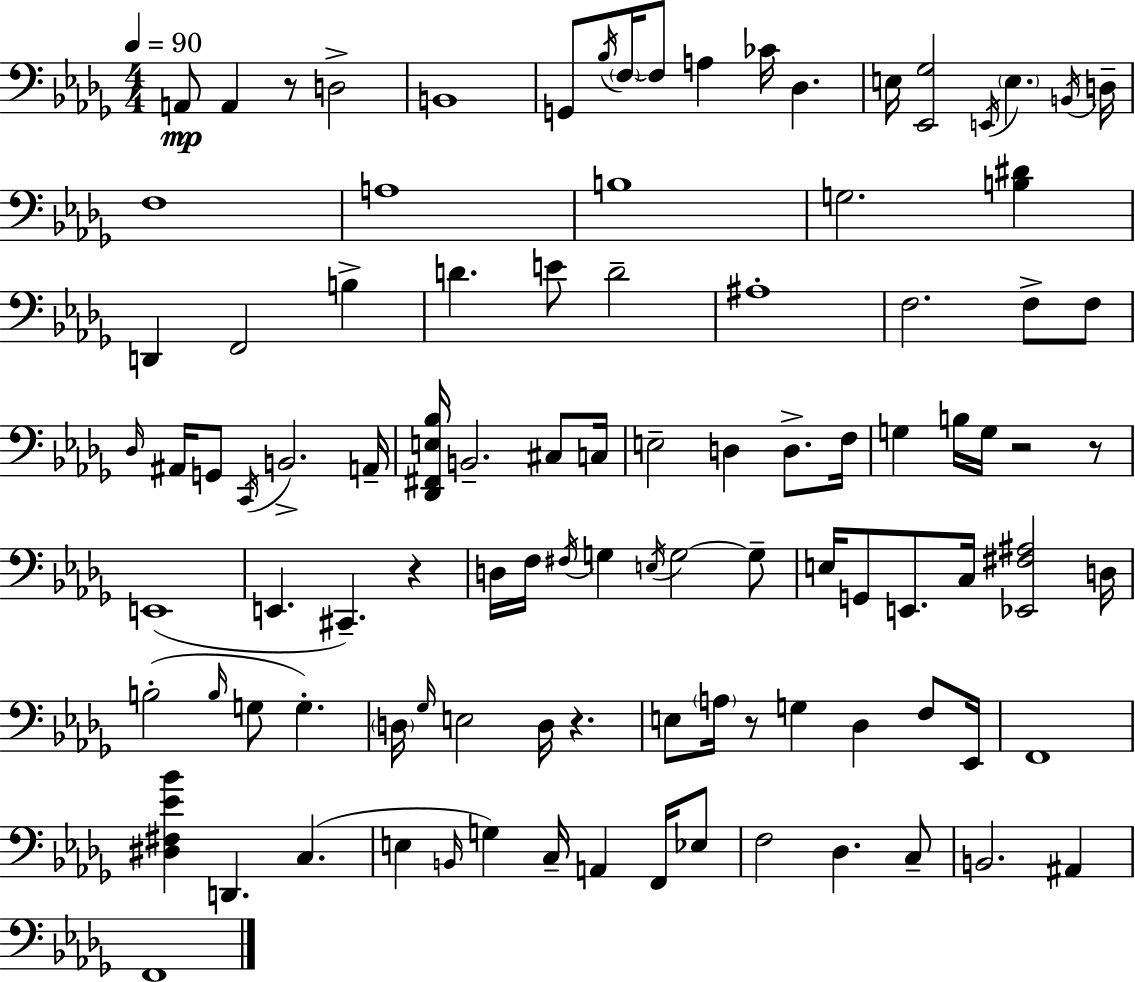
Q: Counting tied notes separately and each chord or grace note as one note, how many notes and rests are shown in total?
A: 102